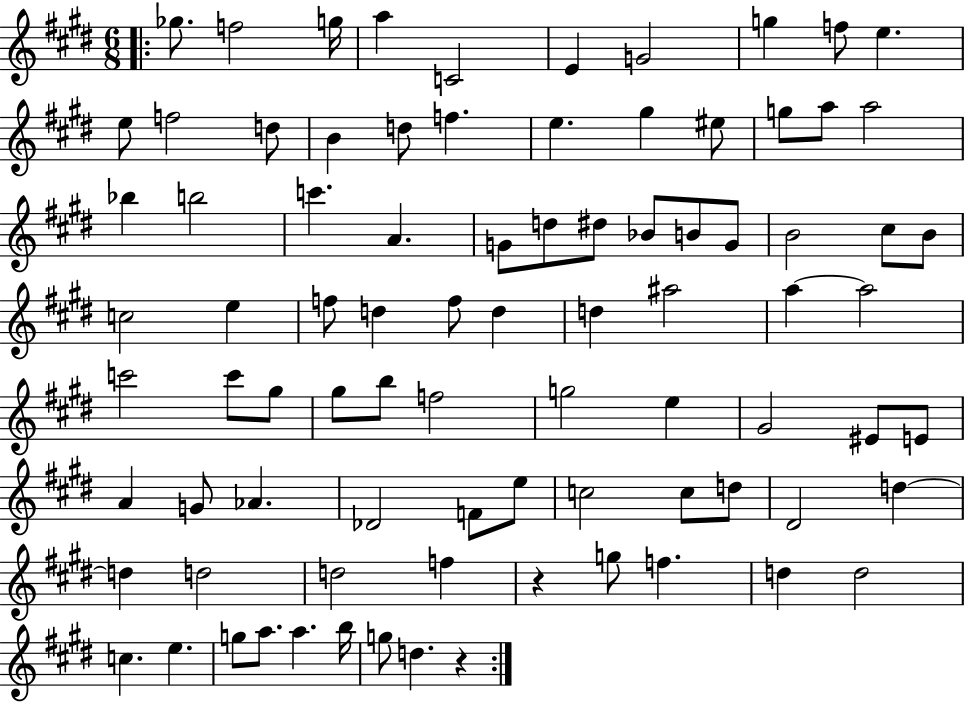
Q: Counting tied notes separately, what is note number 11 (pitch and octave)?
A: E5